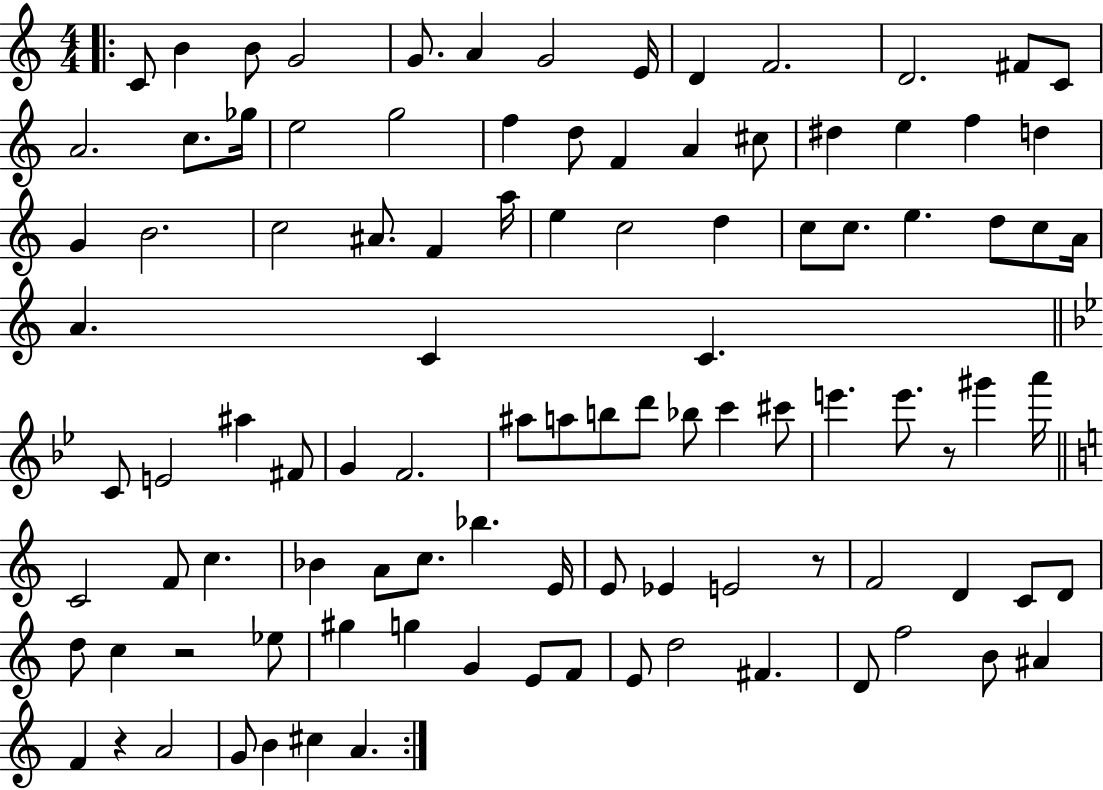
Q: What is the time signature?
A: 4/4